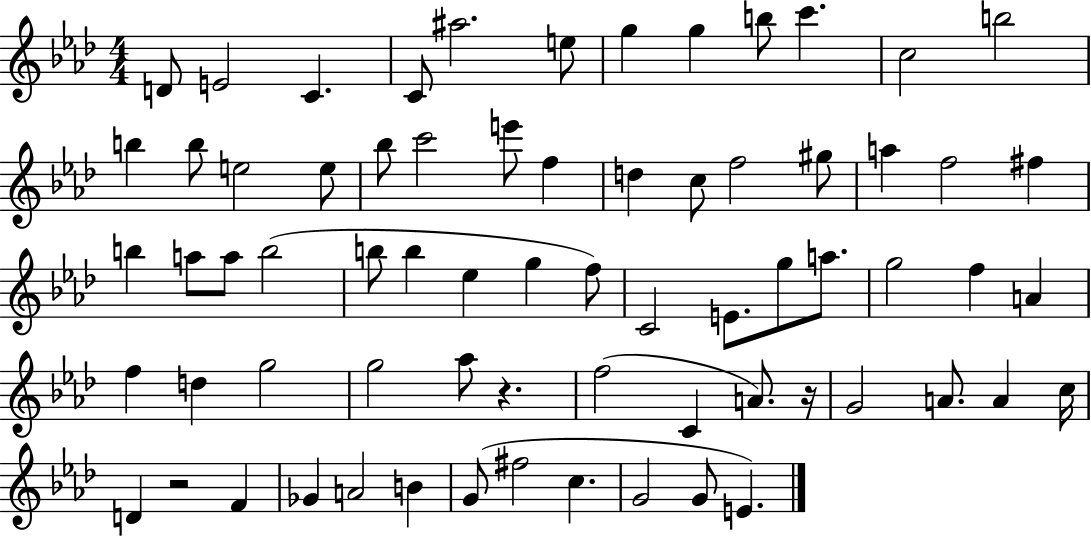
D4/e E4/h C4/q. C4/e A#5/h. E5/e G5/q G5/q B5/e C6/q. C5/h B5/h B5/q B5/e E5/h E5/e Bb5/e C6/h E6/e F5/q D5/q C5/e F5/h G#5/e A5/q F5/h F#5/q B5/q A5/e A5/e B5/h B5/e B5/q Eb5/q G5/q F5/e C4/h E4/e. G5/e A5/e. G5/h F5/q A4/q F5/q D5/q G5/h G5/h Ab5/e R/q. F5/h C4/q A4/e. R/s G4/h A4/e. A4/q C5/s D4/q R/h F4/q Gb4/q A4/h B4/q G4/e F#5/h C5/q. G4/h G4/e E4/q.